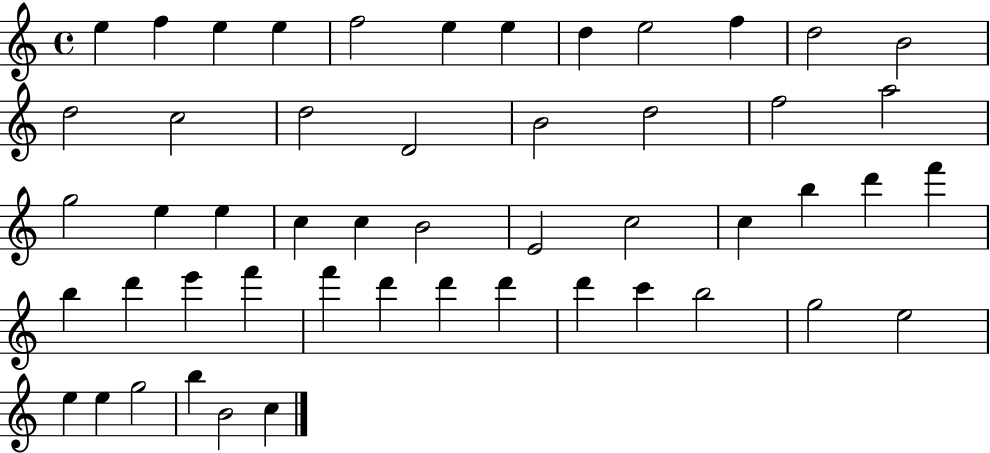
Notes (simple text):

E5/q F5/q E5/q E5/q F5/h E5/q E5/q D5/q E5/h F5/q D5/h B4/h D5/h C5/h D5/h D4/h B4/h D5/h F5/h A5/h G5/h E5/q E5/q C5/q C5/q B4/h E4/h C5/h C5/q B5/q D6/q F6/q B5/q D6/q E6/q F6/q F6/q D6/q D6/q D6/q D6/q C6/q B5/h G5/h E5/h E5/q E5/q G5/h B5/q B4/h C5/q